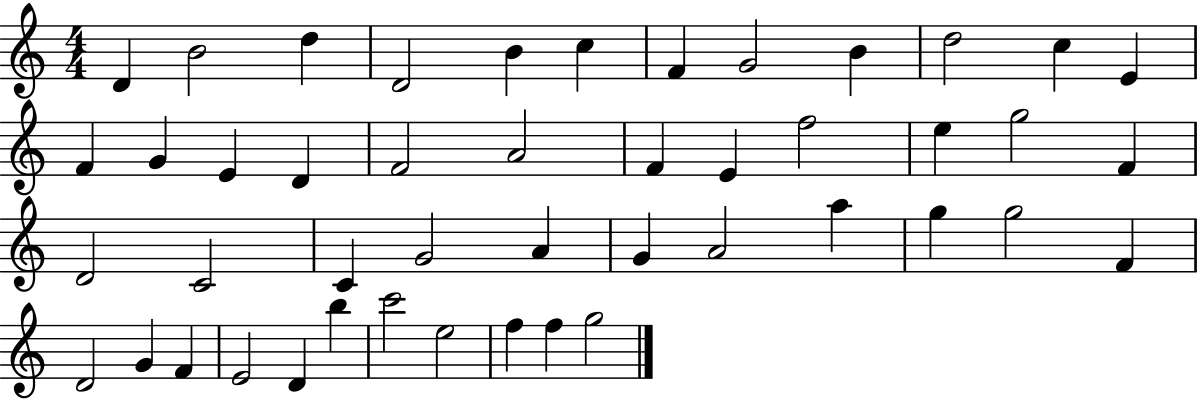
D4/q B4/h D5/q D4/h B4/q C5/q F4/q G4/h B4/q D5/h C5/q E4/q F4/q G4/q E4/q D4/q F4/h A4/h F4/q E4/q F5/h E5/q G5/h F4/q D4/h C4/h C4/q G4/h A4/q G4/q A4/h A5/q G5/q G5/h F4/q D4/h G4/q F4/q E4/h D4/q B5/q C6/h E5/h F5/q F5/q G5/h